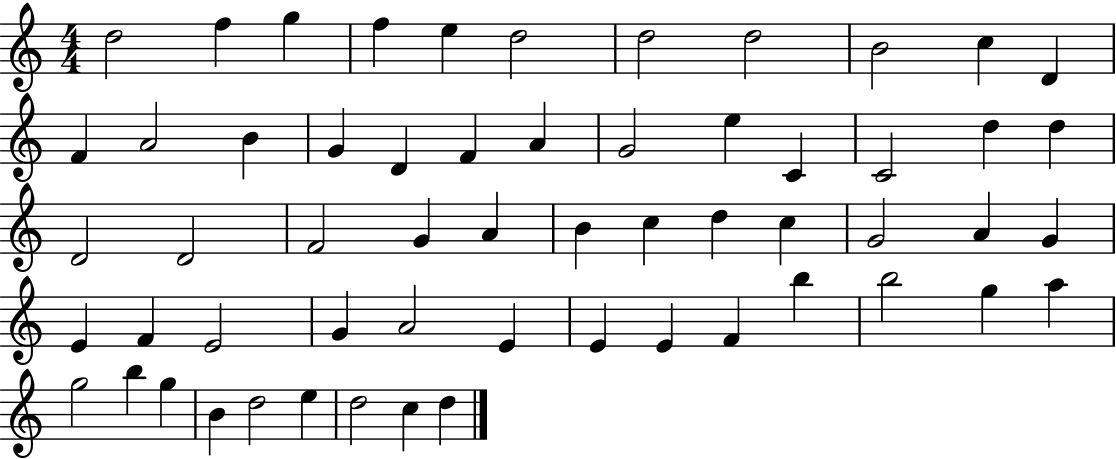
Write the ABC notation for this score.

X:1
T:
M:4/4
L:1/8
K:C
d4 f2 g2 | f2 e2 d4 | d4 d4 | B4 c2 D2 |
F2 A4 B2 | G2 D2 F2 A2 | G4 e2 C2 | C4 d2 d2 |
D4 D4 | F4 G2 A2 | B2 c2 d2 c2 | G4 A2 G2 |
E2 F2 E4 | G2 A4 E2 | E2 E2 F2 b2 | b4 g2 a2 |
g4 b2 g2 | B2 d4 e2 | d4 c2 d2 |]